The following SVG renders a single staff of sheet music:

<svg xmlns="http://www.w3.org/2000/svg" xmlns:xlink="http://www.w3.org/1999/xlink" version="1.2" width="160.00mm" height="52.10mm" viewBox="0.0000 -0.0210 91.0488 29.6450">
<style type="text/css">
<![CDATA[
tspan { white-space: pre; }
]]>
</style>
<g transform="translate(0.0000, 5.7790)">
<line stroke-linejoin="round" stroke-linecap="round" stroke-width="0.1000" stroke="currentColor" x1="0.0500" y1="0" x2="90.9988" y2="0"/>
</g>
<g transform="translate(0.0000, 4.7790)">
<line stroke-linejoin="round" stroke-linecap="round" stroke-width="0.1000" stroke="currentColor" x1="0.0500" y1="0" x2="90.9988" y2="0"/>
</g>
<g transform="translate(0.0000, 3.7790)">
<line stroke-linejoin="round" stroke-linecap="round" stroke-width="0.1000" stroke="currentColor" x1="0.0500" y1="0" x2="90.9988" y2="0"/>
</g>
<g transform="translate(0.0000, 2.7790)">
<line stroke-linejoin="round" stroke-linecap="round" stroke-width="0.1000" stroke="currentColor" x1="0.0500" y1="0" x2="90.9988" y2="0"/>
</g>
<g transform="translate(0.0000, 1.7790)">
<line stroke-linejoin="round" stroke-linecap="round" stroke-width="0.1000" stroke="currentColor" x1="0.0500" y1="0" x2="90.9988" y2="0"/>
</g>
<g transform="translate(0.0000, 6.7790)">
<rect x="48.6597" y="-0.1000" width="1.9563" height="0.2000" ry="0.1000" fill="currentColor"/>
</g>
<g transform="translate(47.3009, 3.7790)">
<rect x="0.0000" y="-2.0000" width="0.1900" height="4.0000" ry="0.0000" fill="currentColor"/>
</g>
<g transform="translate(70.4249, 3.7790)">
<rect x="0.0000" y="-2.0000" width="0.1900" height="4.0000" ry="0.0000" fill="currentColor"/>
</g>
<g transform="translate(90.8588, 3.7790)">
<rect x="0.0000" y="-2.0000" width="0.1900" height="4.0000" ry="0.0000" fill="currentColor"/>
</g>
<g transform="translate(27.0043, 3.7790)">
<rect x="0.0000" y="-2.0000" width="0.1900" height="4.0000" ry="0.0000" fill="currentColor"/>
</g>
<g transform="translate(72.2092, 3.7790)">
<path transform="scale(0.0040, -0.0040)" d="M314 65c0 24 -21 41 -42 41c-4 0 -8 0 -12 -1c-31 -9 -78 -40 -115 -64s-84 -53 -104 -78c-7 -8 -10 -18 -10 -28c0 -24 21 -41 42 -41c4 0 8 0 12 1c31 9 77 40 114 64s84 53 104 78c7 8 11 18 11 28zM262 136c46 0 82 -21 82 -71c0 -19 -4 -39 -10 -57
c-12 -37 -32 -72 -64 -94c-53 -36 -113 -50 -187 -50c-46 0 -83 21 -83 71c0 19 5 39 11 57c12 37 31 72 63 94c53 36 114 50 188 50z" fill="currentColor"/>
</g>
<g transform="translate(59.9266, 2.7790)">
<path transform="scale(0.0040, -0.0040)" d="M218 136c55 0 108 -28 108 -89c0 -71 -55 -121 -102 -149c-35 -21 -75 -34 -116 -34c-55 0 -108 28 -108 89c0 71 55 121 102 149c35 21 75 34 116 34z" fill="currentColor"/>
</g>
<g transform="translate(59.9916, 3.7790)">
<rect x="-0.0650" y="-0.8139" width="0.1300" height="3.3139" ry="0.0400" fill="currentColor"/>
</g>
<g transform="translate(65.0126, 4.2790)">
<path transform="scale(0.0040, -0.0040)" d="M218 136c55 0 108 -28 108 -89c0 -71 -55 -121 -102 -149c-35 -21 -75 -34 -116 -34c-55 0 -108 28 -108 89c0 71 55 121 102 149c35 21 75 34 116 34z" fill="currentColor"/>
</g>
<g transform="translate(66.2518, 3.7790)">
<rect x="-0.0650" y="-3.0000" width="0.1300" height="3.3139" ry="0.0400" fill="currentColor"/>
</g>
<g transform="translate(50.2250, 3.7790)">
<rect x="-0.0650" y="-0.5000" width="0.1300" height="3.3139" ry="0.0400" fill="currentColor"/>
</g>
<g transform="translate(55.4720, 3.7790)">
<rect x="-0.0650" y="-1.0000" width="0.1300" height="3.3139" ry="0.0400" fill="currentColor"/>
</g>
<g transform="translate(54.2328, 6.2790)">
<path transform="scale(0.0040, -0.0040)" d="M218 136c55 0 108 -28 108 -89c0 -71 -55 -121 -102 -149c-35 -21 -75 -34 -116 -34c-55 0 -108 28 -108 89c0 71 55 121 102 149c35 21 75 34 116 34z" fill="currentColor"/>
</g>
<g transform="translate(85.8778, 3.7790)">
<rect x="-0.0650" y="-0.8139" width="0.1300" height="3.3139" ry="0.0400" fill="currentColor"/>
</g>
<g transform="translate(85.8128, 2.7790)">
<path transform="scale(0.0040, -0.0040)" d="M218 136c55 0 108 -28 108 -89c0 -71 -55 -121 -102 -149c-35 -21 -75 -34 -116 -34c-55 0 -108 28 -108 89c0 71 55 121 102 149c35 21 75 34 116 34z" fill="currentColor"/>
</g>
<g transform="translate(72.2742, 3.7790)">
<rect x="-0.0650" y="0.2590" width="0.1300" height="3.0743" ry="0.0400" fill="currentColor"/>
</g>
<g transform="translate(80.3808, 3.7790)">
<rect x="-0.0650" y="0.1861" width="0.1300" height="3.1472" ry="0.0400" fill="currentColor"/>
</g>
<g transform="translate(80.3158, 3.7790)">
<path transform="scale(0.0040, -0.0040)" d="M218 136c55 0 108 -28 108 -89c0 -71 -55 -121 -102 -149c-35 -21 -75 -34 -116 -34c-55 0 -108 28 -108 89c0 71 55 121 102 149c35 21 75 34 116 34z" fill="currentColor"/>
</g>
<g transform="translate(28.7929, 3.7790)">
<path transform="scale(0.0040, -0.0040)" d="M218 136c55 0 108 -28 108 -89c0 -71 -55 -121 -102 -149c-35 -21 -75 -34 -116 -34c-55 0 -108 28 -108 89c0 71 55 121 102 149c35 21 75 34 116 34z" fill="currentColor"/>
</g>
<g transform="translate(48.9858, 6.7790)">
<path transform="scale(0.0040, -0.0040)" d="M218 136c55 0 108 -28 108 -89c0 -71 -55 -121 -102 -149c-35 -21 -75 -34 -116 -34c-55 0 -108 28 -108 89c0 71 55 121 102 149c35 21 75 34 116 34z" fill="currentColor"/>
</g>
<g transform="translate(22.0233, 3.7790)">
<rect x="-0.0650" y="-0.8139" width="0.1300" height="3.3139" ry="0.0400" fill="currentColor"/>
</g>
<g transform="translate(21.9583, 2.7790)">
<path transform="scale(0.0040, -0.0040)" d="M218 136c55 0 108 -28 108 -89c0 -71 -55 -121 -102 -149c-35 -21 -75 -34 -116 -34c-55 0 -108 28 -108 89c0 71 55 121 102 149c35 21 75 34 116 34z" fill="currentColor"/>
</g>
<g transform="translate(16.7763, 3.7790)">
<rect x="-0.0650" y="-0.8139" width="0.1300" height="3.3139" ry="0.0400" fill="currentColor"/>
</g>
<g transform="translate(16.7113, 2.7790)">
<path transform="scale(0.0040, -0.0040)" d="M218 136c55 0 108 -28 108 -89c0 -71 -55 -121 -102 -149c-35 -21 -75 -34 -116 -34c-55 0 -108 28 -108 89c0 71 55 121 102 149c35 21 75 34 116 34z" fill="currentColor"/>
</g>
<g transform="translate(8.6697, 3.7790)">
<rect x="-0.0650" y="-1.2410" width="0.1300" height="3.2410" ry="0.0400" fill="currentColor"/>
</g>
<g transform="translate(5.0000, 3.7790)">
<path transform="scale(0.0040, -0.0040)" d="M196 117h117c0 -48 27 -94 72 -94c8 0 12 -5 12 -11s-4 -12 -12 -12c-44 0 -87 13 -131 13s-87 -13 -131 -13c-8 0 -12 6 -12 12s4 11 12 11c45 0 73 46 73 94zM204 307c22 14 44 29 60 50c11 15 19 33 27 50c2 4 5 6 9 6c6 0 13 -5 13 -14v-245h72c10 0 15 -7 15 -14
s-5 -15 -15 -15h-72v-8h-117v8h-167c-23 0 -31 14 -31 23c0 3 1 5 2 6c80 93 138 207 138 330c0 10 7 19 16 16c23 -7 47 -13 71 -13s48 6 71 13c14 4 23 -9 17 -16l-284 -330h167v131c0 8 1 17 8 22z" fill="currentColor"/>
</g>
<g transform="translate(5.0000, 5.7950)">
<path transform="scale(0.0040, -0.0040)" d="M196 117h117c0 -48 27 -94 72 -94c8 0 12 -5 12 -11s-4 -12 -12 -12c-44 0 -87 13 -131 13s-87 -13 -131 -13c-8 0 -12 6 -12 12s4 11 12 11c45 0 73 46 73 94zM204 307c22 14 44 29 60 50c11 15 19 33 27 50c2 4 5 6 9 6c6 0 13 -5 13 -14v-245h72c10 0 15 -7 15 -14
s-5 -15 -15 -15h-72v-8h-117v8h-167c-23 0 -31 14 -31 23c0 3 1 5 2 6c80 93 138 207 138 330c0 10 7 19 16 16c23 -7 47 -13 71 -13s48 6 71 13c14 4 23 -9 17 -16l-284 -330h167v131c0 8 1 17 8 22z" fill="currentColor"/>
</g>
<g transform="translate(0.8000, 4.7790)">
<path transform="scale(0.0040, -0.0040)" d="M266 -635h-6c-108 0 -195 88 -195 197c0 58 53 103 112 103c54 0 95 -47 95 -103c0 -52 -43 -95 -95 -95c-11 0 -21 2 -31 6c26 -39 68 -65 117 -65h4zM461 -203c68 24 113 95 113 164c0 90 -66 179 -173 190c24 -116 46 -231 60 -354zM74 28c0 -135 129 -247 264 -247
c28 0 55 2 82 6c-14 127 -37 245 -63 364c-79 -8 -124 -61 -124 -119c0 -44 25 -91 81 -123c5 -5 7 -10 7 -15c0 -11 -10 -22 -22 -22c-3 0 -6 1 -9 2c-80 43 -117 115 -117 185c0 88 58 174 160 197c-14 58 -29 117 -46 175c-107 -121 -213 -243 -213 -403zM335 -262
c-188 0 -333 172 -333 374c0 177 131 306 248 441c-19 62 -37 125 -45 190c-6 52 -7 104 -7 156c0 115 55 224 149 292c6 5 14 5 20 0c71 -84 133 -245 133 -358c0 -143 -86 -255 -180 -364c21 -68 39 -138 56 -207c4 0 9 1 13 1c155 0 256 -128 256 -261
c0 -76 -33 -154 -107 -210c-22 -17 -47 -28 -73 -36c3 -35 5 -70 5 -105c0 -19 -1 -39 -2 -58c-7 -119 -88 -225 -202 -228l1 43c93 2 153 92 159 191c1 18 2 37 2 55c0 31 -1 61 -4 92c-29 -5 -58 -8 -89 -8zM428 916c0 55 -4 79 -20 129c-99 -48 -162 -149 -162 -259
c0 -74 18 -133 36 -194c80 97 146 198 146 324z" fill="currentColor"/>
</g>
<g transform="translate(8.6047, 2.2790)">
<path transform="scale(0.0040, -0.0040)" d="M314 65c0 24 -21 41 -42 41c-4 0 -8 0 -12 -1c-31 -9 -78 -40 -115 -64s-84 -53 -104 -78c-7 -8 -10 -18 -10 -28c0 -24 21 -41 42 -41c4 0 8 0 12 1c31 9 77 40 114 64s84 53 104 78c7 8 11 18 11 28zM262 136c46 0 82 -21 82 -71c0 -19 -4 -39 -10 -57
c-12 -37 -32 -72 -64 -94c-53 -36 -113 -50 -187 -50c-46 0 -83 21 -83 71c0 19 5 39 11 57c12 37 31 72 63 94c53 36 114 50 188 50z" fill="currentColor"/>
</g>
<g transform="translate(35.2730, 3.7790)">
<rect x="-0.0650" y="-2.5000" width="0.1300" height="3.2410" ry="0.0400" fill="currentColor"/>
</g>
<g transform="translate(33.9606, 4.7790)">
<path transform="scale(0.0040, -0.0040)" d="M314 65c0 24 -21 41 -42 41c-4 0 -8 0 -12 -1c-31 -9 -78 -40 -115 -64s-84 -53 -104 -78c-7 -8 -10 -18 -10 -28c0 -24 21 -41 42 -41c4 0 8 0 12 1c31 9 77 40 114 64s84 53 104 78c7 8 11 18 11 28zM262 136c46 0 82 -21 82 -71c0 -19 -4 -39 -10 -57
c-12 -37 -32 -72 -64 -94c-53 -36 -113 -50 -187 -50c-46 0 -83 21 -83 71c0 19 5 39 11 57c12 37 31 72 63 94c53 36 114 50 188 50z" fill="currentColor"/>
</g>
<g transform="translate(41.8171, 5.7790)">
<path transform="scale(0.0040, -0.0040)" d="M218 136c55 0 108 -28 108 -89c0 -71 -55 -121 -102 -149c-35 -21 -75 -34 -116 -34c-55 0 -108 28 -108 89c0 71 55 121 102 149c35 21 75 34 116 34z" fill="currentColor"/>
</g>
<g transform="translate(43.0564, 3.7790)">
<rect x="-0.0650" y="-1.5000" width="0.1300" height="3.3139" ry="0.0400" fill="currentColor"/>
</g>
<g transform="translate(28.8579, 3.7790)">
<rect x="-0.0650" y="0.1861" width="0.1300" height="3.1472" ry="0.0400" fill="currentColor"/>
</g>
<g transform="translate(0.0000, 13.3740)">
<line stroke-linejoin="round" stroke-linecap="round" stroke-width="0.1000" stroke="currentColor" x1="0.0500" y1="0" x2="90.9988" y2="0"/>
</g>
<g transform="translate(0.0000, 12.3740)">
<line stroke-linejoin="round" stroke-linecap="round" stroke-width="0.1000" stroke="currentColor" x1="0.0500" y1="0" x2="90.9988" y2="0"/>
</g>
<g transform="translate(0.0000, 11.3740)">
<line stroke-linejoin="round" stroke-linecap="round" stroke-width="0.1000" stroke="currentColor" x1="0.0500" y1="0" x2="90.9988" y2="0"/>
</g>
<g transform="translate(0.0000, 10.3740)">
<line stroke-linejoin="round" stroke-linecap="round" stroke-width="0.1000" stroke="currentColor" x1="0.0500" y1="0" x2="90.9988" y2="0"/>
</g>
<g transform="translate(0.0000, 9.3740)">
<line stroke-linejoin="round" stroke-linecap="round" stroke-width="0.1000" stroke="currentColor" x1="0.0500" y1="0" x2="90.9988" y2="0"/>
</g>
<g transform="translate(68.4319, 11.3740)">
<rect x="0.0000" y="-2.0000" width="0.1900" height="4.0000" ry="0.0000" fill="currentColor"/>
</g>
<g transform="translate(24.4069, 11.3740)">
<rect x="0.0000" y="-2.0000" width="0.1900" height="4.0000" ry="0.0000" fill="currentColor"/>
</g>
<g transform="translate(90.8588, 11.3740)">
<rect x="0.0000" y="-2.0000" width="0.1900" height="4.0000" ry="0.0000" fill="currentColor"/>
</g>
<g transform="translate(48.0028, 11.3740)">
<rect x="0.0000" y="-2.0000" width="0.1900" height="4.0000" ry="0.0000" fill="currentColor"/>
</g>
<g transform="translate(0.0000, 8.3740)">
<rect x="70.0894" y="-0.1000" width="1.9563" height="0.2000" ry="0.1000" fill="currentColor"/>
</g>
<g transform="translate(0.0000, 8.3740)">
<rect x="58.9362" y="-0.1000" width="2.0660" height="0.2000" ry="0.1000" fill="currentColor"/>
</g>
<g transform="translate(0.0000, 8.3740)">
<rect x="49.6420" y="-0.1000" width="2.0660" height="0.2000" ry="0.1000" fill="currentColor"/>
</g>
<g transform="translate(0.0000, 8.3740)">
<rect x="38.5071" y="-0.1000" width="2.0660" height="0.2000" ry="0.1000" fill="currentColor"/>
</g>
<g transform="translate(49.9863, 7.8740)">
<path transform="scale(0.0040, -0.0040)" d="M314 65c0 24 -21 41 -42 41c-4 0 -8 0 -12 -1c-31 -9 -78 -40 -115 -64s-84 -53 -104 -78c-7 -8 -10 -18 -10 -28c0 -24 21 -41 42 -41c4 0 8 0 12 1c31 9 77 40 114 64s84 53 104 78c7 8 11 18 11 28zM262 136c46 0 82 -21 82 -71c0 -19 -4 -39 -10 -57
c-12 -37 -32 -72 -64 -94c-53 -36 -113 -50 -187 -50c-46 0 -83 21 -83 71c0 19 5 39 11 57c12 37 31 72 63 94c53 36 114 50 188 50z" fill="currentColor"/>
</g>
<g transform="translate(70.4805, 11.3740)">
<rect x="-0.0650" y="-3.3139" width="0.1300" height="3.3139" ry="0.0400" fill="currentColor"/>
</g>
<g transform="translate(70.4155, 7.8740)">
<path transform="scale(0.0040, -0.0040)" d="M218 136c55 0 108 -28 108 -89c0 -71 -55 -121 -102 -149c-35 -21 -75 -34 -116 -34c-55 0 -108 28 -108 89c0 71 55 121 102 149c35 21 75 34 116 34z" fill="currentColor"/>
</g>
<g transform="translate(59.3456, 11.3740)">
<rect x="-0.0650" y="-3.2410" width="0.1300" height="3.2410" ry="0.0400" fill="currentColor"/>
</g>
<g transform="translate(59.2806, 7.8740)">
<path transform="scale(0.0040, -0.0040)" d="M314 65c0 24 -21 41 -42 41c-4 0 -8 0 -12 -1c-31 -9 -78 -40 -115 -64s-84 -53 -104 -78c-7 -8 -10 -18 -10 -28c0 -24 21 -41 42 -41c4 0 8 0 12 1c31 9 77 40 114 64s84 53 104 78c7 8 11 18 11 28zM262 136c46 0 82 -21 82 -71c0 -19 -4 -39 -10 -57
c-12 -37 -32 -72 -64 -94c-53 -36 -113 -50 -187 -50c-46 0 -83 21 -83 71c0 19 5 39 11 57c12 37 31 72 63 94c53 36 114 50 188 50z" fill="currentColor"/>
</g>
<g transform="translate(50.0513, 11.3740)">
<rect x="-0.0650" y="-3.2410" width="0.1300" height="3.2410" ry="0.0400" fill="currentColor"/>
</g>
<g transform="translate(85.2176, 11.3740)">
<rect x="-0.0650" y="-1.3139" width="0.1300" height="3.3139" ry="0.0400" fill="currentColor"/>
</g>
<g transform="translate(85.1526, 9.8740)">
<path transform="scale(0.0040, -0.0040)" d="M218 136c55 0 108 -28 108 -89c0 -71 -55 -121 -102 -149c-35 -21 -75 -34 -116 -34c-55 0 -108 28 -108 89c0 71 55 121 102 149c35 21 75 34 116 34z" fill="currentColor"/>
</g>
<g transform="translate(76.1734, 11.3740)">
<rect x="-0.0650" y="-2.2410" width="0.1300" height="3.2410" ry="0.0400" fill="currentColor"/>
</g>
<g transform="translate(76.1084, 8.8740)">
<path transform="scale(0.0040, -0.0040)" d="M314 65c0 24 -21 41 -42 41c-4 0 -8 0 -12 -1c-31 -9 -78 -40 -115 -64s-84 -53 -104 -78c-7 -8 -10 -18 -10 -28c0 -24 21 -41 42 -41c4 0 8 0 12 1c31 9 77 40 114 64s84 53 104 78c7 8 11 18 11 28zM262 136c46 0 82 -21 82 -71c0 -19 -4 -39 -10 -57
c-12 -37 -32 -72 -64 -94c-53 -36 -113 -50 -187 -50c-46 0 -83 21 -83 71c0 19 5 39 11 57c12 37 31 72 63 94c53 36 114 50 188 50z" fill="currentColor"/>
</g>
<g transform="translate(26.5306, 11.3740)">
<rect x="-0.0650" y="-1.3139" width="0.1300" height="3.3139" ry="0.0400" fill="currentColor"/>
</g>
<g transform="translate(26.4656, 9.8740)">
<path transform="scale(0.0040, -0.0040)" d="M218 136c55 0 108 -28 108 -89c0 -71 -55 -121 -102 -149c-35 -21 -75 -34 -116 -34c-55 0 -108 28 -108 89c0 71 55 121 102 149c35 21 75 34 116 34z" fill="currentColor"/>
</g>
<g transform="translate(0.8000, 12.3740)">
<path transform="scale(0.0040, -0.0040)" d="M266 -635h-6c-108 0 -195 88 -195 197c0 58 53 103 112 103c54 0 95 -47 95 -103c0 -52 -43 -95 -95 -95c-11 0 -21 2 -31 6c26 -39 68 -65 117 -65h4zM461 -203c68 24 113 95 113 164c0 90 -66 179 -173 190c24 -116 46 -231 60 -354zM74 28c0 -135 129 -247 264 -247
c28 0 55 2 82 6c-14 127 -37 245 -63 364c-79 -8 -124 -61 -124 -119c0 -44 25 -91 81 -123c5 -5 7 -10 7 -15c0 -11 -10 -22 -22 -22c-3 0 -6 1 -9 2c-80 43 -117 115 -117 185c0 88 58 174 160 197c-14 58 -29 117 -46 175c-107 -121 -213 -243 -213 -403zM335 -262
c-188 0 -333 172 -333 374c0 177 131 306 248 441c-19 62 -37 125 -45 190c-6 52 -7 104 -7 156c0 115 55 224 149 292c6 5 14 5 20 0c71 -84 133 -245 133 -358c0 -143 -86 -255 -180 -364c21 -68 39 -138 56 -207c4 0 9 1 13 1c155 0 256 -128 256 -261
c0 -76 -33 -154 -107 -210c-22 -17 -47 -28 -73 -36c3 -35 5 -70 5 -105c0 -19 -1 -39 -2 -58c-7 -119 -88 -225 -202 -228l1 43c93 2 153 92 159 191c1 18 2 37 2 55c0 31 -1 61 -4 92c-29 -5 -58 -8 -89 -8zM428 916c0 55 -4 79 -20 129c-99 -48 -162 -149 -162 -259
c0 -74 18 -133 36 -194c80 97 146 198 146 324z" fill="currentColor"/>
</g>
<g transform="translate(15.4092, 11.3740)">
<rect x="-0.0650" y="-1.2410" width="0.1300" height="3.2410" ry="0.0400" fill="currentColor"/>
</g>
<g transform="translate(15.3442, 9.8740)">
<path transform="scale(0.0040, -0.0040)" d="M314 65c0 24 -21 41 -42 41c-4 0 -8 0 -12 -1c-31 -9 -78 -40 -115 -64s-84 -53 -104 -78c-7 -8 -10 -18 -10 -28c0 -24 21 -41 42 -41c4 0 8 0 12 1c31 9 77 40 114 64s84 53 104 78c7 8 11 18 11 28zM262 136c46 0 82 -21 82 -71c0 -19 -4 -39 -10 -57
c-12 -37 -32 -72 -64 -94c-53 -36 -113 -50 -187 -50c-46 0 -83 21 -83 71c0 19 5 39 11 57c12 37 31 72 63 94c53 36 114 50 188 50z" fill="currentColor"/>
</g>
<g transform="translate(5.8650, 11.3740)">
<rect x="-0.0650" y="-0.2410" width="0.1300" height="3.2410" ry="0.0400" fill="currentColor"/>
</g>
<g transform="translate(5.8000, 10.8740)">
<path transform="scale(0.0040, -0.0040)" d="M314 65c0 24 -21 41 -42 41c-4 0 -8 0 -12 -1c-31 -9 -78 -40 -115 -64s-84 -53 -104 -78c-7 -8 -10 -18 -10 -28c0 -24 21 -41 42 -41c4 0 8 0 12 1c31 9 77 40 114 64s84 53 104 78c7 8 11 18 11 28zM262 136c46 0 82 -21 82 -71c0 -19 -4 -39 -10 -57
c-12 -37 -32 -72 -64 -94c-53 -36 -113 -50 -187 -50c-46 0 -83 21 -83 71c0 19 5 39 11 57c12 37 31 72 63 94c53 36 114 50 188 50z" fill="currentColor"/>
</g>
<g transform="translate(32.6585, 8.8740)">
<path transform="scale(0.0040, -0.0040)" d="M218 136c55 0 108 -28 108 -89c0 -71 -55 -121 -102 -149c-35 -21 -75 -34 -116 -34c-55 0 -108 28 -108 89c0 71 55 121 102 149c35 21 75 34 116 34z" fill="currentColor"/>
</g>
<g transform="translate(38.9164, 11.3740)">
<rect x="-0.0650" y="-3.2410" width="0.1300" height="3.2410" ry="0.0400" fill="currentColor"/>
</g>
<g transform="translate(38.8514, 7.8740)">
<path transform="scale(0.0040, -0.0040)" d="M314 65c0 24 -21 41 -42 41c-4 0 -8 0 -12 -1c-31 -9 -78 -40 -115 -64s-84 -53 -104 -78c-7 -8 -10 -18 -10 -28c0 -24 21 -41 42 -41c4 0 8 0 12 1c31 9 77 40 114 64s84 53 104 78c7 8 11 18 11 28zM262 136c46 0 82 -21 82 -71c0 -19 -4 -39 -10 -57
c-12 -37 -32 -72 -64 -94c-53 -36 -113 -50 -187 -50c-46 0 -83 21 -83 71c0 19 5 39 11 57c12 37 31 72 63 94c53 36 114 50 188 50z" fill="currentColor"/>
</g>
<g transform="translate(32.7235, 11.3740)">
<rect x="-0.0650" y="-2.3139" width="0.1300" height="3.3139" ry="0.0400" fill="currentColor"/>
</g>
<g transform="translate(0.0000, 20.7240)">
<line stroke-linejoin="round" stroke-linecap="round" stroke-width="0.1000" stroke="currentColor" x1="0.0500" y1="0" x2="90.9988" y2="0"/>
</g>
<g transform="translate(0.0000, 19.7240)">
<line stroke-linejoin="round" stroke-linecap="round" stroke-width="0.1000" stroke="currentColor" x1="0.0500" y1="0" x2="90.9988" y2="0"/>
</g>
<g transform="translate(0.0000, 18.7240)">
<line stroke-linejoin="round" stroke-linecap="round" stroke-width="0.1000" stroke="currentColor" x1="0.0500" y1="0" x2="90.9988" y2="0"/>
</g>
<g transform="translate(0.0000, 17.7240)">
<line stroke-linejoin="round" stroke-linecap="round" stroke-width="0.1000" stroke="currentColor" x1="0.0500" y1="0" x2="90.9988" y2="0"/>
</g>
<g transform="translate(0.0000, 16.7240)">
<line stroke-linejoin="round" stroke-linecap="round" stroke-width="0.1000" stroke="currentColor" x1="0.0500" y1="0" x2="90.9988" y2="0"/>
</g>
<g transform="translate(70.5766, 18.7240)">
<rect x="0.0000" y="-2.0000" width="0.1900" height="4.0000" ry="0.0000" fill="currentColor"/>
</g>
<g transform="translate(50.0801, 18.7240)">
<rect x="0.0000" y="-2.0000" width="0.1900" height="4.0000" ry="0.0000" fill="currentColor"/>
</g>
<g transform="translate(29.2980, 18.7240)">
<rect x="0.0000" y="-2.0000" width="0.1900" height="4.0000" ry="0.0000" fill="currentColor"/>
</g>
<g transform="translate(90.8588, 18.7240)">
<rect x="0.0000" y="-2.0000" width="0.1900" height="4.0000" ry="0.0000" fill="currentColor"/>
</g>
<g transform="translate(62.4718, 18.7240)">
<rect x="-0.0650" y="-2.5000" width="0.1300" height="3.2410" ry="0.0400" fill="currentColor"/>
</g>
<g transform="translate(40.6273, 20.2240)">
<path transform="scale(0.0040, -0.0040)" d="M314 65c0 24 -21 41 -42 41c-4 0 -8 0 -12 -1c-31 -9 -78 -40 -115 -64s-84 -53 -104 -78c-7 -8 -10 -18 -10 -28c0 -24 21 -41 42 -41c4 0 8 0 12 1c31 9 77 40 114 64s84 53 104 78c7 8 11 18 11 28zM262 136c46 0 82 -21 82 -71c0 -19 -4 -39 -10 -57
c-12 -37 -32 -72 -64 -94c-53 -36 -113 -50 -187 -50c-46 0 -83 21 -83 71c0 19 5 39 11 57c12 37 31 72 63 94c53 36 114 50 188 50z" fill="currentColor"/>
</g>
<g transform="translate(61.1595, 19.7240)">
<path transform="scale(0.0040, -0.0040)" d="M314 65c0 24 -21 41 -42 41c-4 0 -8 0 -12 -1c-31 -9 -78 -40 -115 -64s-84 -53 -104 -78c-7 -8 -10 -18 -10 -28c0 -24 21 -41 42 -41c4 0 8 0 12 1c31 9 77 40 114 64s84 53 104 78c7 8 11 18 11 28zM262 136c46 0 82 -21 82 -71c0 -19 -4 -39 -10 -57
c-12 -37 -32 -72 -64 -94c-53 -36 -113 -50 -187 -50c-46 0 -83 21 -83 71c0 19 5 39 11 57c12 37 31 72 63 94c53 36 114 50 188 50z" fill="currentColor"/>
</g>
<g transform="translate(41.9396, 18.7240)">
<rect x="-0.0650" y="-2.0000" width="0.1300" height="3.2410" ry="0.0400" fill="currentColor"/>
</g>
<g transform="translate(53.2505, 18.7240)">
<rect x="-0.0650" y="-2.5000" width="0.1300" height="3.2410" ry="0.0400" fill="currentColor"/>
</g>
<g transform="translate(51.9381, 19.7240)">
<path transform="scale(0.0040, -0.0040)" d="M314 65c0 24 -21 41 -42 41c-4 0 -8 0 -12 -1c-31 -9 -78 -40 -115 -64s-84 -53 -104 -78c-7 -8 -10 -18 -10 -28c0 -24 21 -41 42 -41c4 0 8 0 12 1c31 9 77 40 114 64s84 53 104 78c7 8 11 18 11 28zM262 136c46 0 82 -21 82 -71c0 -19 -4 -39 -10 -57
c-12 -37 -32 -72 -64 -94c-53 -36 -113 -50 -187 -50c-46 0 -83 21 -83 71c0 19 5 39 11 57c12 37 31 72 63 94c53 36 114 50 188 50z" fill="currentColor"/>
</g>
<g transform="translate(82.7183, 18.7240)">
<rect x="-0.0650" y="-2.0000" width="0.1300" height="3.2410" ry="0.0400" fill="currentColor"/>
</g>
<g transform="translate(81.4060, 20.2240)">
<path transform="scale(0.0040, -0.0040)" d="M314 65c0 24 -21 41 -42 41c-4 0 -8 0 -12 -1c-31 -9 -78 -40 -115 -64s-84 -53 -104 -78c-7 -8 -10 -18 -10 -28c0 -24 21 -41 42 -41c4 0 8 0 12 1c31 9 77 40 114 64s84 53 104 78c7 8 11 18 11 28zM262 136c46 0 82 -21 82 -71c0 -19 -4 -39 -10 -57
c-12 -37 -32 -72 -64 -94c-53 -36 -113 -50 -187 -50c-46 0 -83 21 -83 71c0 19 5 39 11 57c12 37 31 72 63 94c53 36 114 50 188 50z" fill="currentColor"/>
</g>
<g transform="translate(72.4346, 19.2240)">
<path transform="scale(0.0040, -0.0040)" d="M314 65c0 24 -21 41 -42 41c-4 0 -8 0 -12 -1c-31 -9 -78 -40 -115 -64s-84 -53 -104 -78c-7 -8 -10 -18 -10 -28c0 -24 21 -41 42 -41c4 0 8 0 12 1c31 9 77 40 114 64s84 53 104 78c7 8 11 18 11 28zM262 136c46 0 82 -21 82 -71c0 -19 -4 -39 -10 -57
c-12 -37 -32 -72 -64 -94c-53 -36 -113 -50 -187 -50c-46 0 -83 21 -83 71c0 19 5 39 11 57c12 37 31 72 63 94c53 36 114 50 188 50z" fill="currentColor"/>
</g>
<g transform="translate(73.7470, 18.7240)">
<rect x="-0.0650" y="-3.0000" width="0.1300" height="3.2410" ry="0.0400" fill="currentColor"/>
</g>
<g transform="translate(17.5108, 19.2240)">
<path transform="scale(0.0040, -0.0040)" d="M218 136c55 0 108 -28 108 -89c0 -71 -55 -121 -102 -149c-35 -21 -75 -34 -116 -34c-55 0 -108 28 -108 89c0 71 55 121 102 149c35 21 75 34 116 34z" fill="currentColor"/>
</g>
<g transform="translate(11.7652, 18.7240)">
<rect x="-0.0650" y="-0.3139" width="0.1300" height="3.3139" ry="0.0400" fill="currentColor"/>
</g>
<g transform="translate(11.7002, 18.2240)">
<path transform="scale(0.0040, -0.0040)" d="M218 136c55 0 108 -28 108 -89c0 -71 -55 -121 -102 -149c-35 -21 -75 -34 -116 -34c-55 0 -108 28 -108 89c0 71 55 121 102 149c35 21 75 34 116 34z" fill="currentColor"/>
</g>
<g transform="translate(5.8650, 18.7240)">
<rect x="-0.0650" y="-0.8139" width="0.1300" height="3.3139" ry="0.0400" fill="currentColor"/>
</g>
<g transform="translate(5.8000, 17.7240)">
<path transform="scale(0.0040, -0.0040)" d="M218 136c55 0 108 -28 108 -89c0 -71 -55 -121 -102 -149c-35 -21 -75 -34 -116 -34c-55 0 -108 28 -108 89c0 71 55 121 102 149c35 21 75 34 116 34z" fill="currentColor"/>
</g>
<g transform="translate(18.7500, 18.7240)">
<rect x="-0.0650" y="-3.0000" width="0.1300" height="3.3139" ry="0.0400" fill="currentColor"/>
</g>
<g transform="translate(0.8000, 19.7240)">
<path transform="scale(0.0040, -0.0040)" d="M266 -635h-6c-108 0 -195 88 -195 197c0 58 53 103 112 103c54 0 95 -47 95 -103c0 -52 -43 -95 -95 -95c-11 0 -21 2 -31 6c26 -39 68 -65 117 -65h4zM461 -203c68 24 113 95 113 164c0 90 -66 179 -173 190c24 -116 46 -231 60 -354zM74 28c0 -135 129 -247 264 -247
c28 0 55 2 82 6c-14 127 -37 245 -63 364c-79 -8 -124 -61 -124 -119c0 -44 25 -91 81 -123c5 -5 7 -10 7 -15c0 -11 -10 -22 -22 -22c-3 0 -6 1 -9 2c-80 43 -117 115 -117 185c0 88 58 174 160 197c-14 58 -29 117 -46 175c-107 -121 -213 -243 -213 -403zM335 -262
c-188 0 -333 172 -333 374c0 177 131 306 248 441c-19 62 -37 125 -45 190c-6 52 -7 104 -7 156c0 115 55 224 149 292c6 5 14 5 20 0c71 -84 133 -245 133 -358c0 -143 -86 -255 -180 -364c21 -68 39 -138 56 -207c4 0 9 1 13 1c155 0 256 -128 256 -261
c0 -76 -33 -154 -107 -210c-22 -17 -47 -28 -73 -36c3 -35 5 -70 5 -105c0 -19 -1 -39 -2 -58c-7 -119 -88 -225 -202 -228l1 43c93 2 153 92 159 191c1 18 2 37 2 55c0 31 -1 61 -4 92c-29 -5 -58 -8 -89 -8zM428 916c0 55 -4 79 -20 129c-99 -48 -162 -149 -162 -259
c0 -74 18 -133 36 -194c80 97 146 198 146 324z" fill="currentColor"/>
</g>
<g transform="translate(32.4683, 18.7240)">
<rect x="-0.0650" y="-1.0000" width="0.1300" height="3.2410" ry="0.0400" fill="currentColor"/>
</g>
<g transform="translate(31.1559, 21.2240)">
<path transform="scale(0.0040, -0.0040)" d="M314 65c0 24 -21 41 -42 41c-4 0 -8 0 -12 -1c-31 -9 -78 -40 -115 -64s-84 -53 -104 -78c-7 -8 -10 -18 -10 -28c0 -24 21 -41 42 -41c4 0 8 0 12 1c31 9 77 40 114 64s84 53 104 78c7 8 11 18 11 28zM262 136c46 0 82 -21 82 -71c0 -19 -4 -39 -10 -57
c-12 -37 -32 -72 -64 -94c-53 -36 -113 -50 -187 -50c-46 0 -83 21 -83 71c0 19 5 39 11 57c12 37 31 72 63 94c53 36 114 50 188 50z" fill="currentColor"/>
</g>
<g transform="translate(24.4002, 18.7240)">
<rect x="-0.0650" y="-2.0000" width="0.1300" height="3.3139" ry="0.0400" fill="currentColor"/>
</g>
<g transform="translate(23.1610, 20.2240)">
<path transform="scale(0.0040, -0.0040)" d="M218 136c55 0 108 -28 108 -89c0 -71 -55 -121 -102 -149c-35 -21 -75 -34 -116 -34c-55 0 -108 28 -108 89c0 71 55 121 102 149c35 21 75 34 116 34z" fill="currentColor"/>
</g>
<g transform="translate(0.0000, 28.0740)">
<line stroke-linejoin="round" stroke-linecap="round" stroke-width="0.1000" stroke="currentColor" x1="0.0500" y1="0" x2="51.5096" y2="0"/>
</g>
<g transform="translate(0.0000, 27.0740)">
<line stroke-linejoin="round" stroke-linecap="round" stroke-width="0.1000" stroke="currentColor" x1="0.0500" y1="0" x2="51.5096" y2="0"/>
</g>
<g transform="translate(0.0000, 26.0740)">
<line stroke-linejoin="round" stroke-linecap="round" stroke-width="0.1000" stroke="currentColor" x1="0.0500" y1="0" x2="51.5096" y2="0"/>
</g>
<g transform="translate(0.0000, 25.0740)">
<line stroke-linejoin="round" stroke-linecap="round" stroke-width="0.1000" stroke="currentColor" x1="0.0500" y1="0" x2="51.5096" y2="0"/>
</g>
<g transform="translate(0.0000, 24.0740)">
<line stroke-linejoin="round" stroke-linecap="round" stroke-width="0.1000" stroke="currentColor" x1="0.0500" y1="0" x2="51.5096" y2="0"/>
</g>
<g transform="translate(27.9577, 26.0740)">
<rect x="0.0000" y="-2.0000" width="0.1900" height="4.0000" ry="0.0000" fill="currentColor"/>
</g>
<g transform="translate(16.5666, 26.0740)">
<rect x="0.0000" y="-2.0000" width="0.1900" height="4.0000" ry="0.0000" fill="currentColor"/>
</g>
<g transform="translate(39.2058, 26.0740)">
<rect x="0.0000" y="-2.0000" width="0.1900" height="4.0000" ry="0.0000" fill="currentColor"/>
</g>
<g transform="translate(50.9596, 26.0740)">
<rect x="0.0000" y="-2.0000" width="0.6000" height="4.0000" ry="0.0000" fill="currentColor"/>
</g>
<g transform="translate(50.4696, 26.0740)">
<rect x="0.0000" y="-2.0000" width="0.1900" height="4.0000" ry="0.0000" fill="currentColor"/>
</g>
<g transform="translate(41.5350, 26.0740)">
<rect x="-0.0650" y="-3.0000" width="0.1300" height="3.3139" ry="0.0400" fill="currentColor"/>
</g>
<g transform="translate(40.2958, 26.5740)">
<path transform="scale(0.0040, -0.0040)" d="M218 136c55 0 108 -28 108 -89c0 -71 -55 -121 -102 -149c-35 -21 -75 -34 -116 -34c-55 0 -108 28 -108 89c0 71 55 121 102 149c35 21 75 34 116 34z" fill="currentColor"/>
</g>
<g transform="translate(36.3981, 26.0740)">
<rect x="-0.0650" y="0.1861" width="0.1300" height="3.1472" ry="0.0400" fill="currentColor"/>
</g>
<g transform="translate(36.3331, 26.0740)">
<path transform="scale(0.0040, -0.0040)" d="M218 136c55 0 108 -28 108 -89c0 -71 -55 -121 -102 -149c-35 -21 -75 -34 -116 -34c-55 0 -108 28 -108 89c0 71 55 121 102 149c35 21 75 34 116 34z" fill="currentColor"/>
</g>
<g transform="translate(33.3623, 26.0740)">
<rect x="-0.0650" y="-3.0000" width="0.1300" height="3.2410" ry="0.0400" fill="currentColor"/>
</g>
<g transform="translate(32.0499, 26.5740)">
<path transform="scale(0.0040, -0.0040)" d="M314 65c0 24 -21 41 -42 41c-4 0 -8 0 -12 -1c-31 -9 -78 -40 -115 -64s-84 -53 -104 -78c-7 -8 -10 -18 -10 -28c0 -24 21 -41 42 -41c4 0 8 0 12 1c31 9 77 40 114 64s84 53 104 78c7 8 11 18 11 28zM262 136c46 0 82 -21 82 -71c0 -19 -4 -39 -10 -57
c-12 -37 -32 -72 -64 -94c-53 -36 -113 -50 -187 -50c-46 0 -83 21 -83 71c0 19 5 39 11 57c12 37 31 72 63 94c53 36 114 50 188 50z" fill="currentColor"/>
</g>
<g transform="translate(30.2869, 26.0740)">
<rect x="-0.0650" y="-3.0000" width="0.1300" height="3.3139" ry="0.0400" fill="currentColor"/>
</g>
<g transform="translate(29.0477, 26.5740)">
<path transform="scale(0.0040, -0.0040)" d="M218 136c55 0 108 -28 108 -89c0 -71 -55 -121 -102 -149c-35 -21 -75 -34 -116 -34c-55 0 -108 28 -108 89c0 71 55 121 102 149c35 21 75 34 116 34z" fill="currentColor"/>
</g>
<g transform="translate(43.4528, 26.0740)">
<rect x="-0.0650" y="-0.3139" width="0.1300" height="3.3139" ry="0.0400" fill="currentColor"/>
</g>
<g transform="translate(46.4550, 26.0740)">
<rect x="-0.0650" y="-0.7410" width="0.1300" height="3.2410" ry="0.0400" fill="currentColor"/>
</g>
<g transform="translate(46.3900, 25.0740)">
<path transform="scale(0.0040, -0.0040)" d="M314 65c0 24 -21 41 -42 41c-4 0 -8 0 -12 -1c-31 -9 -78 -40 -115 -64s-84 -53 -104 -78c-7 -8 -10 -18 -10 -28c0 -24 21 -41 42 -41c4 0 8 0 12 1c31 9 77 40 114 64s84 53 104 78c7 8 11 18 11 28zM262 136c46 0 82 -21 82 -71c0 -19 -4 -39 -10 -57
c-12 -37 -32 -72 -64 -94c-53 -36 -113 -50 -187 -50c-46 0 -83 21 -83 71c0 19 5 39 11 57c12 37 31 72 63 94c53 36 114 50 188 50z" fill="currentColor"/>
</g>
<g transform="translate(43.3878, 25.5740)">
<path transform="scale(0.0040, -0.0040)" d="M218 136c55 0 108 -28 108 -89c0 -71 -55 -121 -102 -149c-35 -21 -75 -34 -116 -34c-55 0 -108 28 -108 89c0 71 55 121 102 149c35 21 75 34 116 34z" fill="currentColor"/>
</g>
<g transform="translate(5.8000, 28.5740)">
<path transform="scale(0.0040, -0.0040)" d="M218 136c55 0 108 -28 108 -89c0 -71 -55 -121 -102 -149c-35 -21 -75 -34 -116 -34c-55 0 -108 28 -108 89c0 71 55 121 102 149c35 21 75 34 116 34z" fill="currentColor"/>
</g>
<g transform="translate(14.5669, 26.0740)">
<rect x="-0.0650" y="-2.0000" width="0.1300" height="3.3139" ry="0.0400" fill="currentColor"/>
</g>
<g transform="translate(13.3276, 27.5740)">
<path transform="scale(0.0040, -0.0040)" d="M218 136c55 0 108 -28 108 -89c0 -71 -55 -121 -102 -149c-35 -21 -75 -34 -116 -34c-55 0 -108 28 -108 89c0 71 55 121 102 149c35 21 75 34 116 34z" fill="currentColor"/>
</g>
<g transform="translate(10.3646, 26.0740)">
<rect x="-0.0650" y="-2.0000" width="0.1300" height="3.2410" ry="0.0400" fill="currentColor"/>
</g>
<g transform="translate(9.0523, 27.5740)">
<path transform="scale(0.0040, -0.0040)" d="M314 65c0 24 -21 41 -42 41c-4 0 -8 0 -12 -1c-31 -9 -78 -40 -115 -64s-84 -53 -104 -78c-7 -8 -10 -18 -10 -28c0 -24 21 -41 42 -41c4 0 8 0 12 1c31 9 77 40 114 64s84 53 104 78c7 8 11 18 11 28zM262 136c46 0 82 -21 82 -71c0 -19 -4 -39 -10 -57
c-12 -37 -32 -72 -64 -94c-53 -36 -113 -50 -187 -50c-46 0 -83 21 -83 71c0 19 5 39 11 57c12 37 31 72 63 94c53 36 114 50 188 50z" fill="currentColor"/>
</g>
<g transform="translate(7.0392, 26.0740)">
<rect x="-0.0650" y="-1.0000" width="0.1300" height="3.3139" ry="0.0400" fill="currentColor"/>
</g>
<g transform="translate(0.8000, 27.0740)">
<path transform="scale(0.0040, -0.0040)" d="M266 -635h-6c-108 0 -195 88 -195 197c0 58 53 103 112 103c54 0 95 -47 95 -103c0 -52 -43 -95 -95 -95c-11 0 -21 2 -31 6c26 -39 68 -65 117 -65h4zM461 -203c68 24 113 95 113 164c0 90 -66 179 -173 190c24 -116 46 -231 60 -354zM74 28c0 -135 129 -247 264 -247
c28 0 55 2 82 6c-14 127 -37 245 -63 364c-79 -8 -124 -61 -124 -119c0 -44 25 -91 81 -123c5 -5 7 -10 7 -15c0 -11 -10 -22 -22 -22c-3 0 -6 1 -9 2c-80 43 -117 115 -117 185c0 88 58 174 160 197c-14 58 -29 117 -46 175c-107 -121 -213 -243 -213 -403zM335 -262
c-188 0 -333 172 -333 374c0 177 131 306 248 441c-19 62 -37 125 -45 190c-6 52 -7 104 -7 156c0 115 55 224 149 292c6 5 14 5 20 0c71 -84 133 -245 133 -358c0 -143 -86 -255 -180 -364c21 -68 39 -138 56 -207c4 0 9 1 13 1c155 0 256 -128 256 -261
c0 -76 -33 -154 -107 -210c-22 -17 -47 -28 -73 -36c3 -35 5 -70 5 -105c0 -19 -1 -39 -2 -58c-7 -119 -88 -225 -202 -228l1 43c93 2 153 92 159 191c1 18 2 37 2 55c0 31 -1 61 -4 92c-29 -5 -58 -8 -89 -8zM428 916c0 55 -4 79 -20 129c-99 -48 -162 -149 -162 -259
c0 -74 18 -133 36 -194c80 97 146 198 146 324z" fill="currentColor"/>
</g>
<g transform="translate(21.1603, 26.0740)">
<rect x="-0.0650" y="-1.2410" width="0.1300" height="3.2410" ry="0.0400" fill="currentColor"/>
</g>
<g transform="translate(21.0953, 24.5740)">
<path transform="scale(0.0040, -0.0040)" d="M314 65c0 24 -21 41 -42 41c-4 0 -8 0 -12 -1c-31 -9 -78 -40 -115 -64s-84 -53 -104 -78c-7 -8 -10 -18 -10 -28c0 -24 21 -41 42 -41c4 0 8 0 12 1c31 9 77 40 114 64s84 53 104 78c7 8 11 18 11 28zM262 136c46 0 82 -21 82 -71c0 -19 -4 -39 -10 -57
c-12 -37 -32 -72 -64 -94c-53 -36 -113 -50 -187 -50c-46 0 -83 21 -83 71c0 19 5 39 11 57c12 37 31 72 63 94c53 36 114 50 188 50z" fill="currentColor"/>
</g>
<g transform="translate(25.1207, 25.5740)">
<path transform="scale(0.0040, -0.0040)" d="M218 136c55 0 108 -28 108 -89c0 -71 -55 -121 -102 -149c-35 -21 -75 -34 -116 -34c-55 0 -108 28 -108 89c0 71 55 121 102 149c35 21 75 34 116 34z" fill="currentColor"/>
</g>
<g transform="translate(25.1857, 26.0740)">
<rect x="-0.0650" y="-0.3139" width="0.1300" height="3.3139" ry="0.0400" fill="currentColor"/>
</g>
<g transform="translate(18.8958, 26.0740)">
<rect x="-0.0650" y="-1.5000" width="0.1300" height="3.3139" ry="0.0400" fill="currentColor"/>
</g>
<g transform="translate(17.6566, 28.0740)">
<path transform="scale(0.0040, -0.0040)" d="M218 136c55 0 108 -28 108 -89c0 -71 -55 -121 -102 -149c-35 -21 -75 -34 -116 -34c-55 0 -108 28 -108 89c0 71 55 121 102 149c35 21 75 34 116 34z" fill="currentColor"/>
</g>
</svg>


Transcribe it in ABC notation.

X:1
T:
M:4/4
L:1/8
K:C
e4 d2 d2 | B2 G4 E2 | C2 D2 d2 A2 | B4 B2 d2 |
c4 e4 | e2 g2 b4 | b4 b4 | b2 g4 e2 |
d2 c2 A2 F2 | D4 F4 | G4 G4 | A4 F4 |
D2 F4 F2 | E2 e4 c2 | A2 A4 B2 | A2 c2 d4 |]